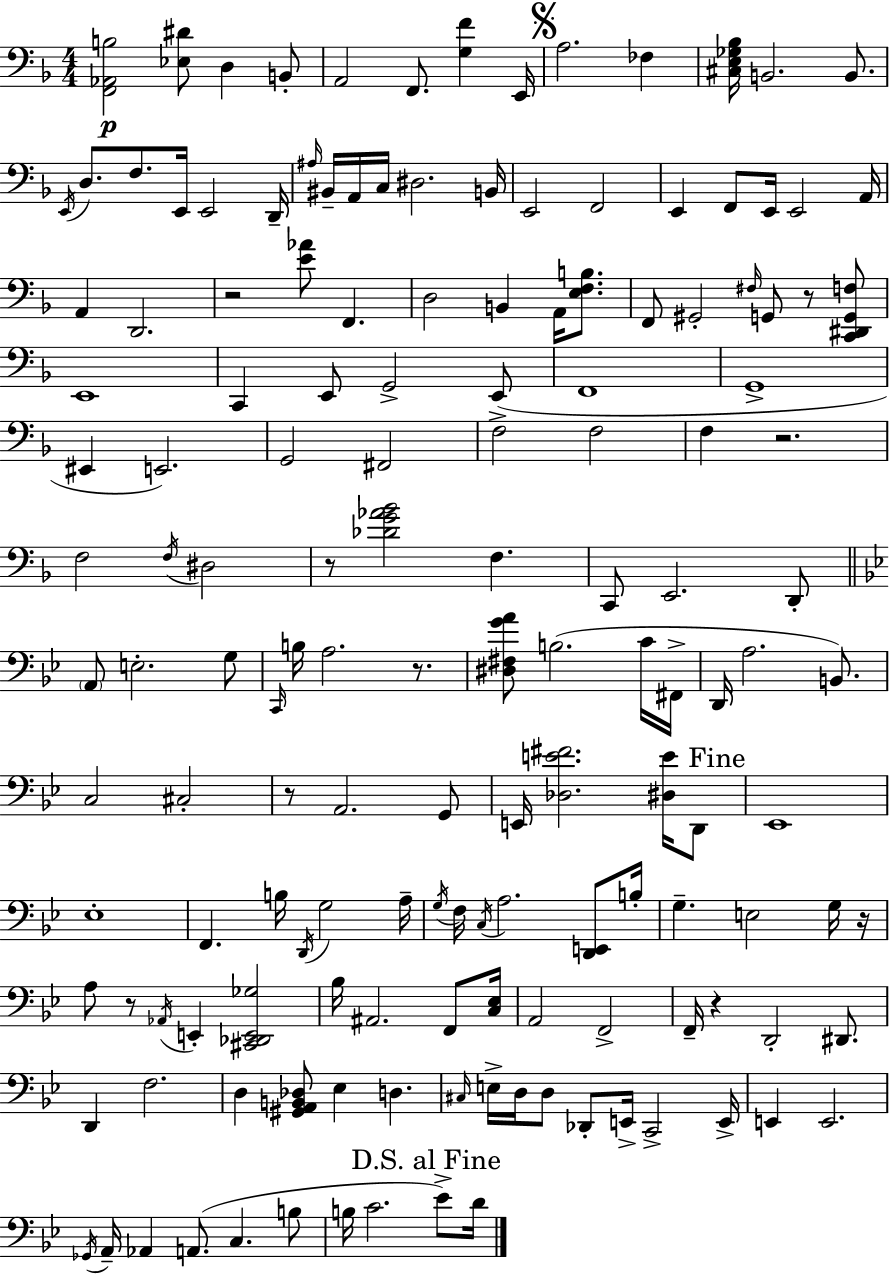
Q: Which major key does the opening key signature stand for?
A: F major